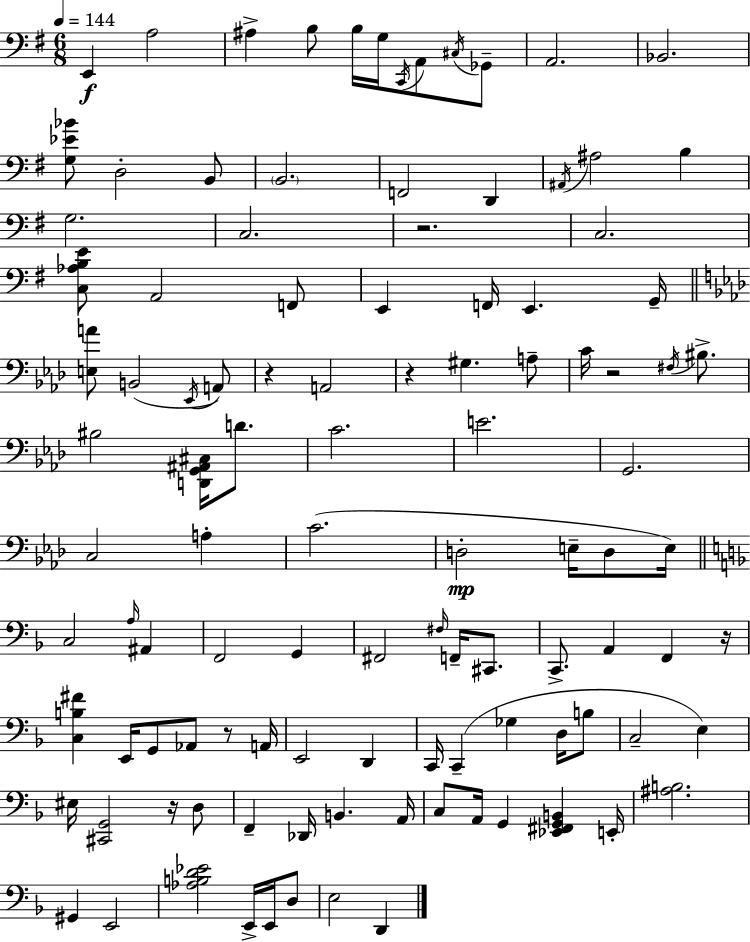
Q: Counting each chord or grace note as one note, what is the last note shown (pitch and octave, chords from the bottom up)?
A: D2